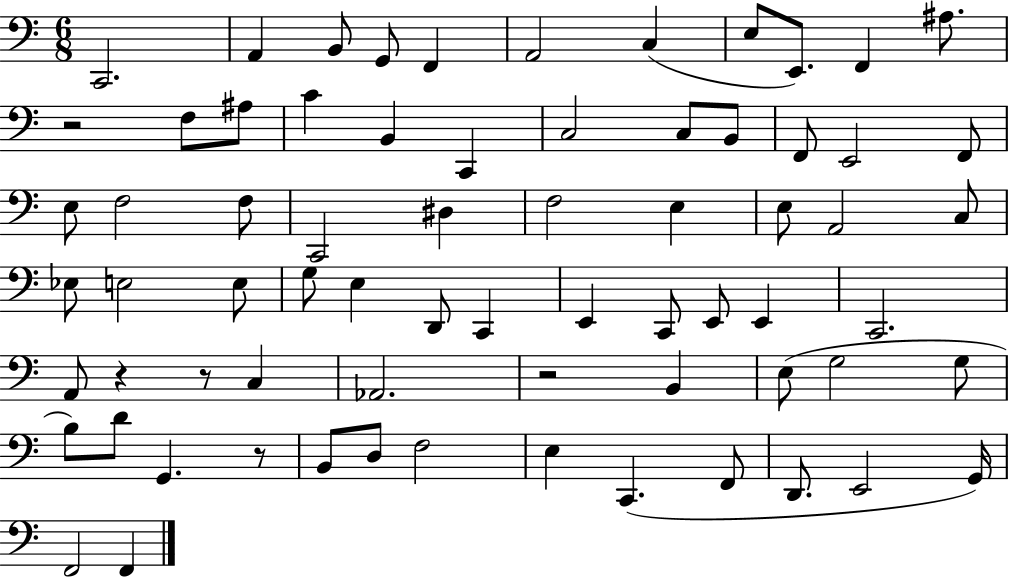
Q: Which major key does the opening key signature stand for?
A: C major